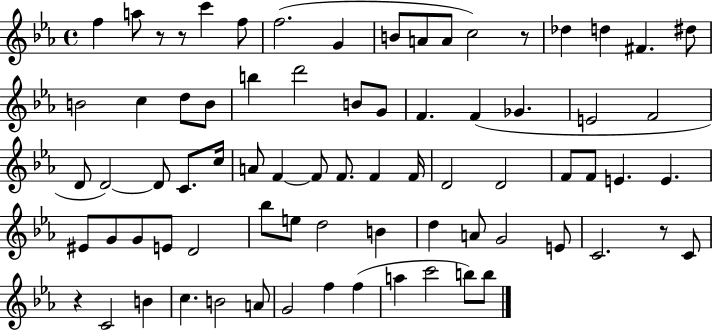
F5/q A5/e R/e R/e C6/q F5/e F5/h. G4/q B4/e A4/e A4/e C5/h R/e Db5/q D5/q F#4/q. D#5/e B4/h C5/q D5/e B4/e B5/q D6/h B4/e G4/e F4/q. F4/q Gb4/q. E4/h F4/h D4/e D4/h D4/e C4/e. C5/s A4/e F4/q F4/e F4/e. F4/q F4/s D4/h D4/h F4/e F4/e E4/q. E4/q. E#4/e G4/e G4/e E4/e D4/h Bb5/e E5/e D5/h B4/q D5/q A4/e G4/h E4/e C4/h. R/e C4/e R/q C4/h B4/q C5/q. B4/h A4/e G4/h F5/q F5/q A5/q C6/h B5/e B5/e